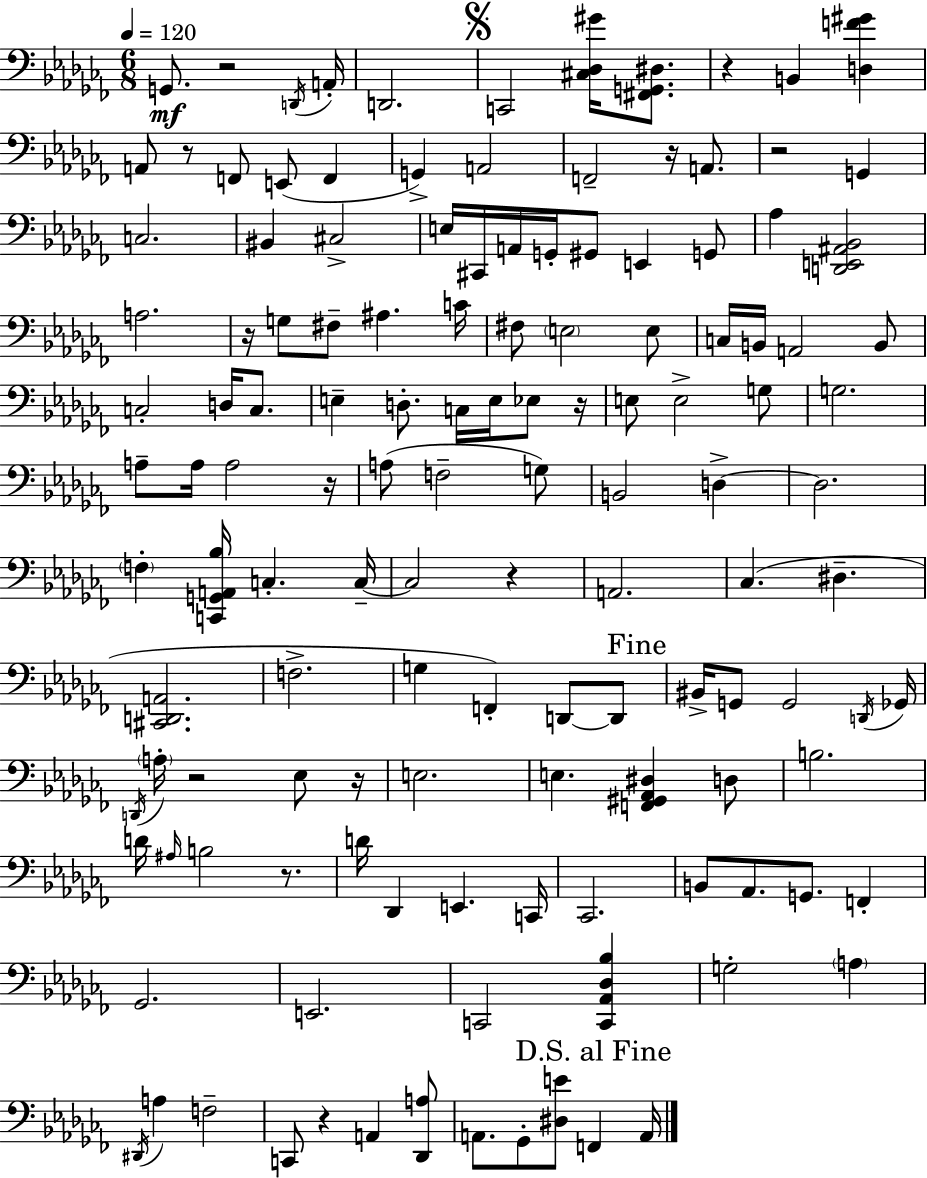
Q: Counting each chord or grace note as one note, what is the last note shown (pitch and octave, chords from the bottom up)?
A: A2